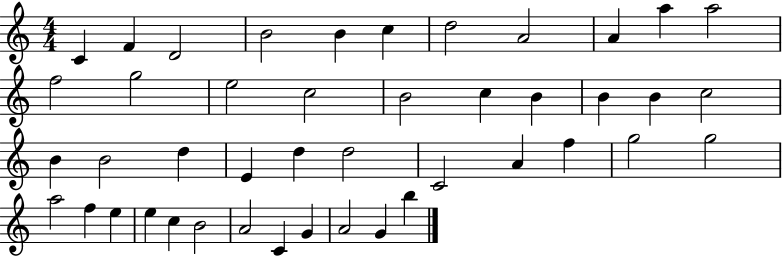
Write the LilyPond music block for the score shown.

{
  \clef treble
  \numericTimeSignature
  \time 4/4
  \key c \major
  c'4 f'4 d'2 | b'2 b'4 c''4 | d''2 a'2 | a'4 a''4 a''2 | \break f''2 g''2 | e''2 c''2 | b'2 c''4 b'4 | b'4 b'4 c''2 | \break b'4 b'2 d''4 | e'4 d''4 d''2 | c'2 a'4 f''4 | g''2 g''2 | \break a''2 f''4 e''4 | e''4 c''4 b'2 | a'2 c'4 g'4 | a'2 g'4 b''4 | \break \bar "|."
}